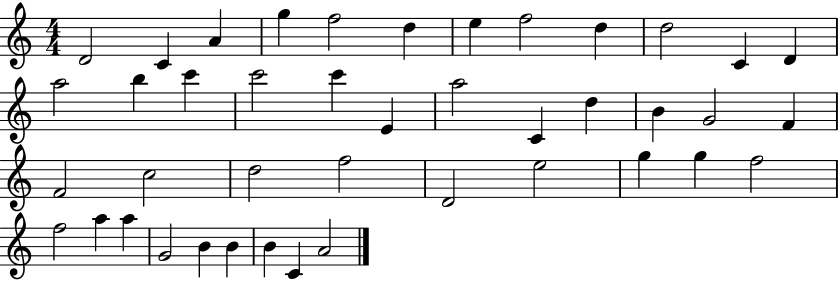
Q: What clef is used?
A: treble